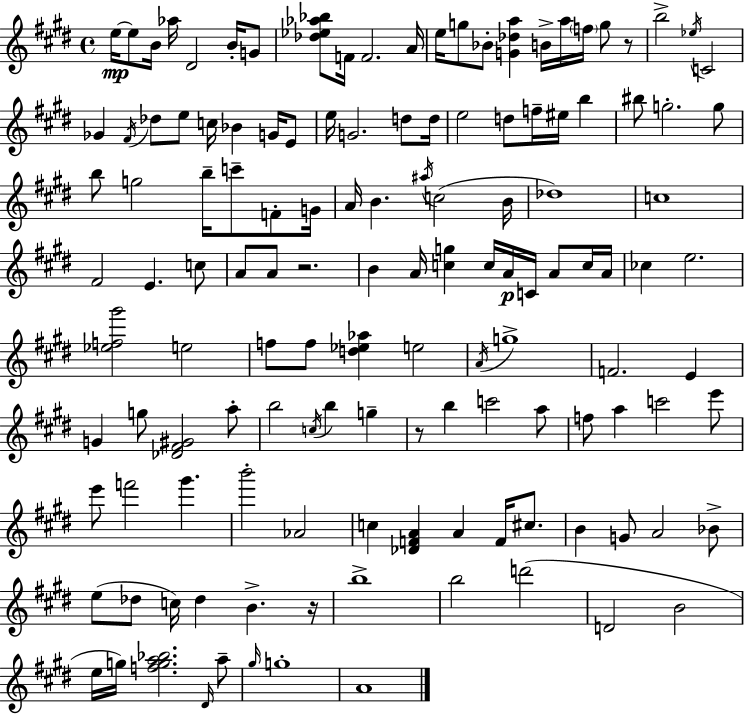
{
  \clef treble
  \time 4/4
  \defaultTimeSignature
  \key e \major
  e''16~\mp e''8 b'16 aes''16 dis'2 b'16-. g'8 | <des'' ees'' aes'' bes''>8 f'16 f'2. a'16 | e''16 g''8 bes'8-. <g' des'' a''>4 b'16-> a''16 \parenthesize f''16 g''8 r8 | b''2-> \acciaccatura { ees''16 } c'2 | \break ges'4 \acciaccatura { fis'16 } des''8 e''8 c''16 bes'4 g'16 e'8 | e''16 g'2. d''8 d''16 | e''2 d''8 f''16-- eis''16 b''4 | bis''8 g''2.-. g''8 | \break b''8 g''2 b''16-- c'''8-- f'8-. g'16 | a'16 b'4. \acciaccatura { ais''16 } c''2( b'16 | des''1) | c''1 | \break fis'2 e'4. c''8 | a'8 a'8 r2. | b'4 a'16 <c'' g''>4 c''16 a'16\p c'16 a'8 c''16 a'16 | ces''4 e''2. | \break <ees'' f'' gis'''>2 e''2 | f''8 f''8 <d'' ees'' aes''>4 e''2 | \acciaccatura { a'16 } g''1-> | f'2. e'4 | \break g'4 g''8 <des' fis' gis'>2 a''8-. | b''2 \acciaccatura { c''16 } b''4 g''4-- | r8 b''4 c'''2 a''8 | f''8 a''4 c'''2 e'''8 | \break e'''8 f'''2 gis'''4. | b'''2-. aes'2 | c''4 <des' f' a'>4 a'4 f'16 cis''8. | b'4 g'8 a'2 bes'8-> | \break e''8( des''8 c''16) des''4 b'4.-> r16 | b''1-> | b''2 d'''2( | d'2 b'2 | \break e''16 g''16) <f'' g'' a'' bes''>2. \grace { dis'16 } a''8-- | \grace { gis''16 } g''1-. | a'1 | \bar "|."
}